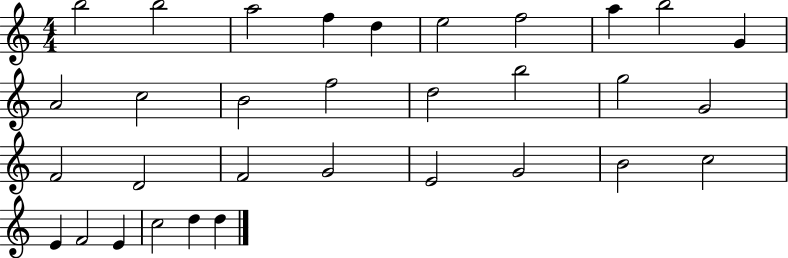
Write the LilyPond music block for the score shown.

{
  \clef treble
  \numericTimeSignature
  \time 4/4
  \key c \major
  b''2 b''2 | a''2 f''4 d''4 | e''2 f''2 | a''4 b''2 g'4 | \break a'2 c''2 | b'2 f''2 | d''2 b''2 | g''2 g'2 | \break f'2 d'2 | f'2 g'2 | e'2 g'2 | b'2 c''2 | \break e'4 f'2 e'4 | c''2 d''4 d''4 | \bar "|."
}